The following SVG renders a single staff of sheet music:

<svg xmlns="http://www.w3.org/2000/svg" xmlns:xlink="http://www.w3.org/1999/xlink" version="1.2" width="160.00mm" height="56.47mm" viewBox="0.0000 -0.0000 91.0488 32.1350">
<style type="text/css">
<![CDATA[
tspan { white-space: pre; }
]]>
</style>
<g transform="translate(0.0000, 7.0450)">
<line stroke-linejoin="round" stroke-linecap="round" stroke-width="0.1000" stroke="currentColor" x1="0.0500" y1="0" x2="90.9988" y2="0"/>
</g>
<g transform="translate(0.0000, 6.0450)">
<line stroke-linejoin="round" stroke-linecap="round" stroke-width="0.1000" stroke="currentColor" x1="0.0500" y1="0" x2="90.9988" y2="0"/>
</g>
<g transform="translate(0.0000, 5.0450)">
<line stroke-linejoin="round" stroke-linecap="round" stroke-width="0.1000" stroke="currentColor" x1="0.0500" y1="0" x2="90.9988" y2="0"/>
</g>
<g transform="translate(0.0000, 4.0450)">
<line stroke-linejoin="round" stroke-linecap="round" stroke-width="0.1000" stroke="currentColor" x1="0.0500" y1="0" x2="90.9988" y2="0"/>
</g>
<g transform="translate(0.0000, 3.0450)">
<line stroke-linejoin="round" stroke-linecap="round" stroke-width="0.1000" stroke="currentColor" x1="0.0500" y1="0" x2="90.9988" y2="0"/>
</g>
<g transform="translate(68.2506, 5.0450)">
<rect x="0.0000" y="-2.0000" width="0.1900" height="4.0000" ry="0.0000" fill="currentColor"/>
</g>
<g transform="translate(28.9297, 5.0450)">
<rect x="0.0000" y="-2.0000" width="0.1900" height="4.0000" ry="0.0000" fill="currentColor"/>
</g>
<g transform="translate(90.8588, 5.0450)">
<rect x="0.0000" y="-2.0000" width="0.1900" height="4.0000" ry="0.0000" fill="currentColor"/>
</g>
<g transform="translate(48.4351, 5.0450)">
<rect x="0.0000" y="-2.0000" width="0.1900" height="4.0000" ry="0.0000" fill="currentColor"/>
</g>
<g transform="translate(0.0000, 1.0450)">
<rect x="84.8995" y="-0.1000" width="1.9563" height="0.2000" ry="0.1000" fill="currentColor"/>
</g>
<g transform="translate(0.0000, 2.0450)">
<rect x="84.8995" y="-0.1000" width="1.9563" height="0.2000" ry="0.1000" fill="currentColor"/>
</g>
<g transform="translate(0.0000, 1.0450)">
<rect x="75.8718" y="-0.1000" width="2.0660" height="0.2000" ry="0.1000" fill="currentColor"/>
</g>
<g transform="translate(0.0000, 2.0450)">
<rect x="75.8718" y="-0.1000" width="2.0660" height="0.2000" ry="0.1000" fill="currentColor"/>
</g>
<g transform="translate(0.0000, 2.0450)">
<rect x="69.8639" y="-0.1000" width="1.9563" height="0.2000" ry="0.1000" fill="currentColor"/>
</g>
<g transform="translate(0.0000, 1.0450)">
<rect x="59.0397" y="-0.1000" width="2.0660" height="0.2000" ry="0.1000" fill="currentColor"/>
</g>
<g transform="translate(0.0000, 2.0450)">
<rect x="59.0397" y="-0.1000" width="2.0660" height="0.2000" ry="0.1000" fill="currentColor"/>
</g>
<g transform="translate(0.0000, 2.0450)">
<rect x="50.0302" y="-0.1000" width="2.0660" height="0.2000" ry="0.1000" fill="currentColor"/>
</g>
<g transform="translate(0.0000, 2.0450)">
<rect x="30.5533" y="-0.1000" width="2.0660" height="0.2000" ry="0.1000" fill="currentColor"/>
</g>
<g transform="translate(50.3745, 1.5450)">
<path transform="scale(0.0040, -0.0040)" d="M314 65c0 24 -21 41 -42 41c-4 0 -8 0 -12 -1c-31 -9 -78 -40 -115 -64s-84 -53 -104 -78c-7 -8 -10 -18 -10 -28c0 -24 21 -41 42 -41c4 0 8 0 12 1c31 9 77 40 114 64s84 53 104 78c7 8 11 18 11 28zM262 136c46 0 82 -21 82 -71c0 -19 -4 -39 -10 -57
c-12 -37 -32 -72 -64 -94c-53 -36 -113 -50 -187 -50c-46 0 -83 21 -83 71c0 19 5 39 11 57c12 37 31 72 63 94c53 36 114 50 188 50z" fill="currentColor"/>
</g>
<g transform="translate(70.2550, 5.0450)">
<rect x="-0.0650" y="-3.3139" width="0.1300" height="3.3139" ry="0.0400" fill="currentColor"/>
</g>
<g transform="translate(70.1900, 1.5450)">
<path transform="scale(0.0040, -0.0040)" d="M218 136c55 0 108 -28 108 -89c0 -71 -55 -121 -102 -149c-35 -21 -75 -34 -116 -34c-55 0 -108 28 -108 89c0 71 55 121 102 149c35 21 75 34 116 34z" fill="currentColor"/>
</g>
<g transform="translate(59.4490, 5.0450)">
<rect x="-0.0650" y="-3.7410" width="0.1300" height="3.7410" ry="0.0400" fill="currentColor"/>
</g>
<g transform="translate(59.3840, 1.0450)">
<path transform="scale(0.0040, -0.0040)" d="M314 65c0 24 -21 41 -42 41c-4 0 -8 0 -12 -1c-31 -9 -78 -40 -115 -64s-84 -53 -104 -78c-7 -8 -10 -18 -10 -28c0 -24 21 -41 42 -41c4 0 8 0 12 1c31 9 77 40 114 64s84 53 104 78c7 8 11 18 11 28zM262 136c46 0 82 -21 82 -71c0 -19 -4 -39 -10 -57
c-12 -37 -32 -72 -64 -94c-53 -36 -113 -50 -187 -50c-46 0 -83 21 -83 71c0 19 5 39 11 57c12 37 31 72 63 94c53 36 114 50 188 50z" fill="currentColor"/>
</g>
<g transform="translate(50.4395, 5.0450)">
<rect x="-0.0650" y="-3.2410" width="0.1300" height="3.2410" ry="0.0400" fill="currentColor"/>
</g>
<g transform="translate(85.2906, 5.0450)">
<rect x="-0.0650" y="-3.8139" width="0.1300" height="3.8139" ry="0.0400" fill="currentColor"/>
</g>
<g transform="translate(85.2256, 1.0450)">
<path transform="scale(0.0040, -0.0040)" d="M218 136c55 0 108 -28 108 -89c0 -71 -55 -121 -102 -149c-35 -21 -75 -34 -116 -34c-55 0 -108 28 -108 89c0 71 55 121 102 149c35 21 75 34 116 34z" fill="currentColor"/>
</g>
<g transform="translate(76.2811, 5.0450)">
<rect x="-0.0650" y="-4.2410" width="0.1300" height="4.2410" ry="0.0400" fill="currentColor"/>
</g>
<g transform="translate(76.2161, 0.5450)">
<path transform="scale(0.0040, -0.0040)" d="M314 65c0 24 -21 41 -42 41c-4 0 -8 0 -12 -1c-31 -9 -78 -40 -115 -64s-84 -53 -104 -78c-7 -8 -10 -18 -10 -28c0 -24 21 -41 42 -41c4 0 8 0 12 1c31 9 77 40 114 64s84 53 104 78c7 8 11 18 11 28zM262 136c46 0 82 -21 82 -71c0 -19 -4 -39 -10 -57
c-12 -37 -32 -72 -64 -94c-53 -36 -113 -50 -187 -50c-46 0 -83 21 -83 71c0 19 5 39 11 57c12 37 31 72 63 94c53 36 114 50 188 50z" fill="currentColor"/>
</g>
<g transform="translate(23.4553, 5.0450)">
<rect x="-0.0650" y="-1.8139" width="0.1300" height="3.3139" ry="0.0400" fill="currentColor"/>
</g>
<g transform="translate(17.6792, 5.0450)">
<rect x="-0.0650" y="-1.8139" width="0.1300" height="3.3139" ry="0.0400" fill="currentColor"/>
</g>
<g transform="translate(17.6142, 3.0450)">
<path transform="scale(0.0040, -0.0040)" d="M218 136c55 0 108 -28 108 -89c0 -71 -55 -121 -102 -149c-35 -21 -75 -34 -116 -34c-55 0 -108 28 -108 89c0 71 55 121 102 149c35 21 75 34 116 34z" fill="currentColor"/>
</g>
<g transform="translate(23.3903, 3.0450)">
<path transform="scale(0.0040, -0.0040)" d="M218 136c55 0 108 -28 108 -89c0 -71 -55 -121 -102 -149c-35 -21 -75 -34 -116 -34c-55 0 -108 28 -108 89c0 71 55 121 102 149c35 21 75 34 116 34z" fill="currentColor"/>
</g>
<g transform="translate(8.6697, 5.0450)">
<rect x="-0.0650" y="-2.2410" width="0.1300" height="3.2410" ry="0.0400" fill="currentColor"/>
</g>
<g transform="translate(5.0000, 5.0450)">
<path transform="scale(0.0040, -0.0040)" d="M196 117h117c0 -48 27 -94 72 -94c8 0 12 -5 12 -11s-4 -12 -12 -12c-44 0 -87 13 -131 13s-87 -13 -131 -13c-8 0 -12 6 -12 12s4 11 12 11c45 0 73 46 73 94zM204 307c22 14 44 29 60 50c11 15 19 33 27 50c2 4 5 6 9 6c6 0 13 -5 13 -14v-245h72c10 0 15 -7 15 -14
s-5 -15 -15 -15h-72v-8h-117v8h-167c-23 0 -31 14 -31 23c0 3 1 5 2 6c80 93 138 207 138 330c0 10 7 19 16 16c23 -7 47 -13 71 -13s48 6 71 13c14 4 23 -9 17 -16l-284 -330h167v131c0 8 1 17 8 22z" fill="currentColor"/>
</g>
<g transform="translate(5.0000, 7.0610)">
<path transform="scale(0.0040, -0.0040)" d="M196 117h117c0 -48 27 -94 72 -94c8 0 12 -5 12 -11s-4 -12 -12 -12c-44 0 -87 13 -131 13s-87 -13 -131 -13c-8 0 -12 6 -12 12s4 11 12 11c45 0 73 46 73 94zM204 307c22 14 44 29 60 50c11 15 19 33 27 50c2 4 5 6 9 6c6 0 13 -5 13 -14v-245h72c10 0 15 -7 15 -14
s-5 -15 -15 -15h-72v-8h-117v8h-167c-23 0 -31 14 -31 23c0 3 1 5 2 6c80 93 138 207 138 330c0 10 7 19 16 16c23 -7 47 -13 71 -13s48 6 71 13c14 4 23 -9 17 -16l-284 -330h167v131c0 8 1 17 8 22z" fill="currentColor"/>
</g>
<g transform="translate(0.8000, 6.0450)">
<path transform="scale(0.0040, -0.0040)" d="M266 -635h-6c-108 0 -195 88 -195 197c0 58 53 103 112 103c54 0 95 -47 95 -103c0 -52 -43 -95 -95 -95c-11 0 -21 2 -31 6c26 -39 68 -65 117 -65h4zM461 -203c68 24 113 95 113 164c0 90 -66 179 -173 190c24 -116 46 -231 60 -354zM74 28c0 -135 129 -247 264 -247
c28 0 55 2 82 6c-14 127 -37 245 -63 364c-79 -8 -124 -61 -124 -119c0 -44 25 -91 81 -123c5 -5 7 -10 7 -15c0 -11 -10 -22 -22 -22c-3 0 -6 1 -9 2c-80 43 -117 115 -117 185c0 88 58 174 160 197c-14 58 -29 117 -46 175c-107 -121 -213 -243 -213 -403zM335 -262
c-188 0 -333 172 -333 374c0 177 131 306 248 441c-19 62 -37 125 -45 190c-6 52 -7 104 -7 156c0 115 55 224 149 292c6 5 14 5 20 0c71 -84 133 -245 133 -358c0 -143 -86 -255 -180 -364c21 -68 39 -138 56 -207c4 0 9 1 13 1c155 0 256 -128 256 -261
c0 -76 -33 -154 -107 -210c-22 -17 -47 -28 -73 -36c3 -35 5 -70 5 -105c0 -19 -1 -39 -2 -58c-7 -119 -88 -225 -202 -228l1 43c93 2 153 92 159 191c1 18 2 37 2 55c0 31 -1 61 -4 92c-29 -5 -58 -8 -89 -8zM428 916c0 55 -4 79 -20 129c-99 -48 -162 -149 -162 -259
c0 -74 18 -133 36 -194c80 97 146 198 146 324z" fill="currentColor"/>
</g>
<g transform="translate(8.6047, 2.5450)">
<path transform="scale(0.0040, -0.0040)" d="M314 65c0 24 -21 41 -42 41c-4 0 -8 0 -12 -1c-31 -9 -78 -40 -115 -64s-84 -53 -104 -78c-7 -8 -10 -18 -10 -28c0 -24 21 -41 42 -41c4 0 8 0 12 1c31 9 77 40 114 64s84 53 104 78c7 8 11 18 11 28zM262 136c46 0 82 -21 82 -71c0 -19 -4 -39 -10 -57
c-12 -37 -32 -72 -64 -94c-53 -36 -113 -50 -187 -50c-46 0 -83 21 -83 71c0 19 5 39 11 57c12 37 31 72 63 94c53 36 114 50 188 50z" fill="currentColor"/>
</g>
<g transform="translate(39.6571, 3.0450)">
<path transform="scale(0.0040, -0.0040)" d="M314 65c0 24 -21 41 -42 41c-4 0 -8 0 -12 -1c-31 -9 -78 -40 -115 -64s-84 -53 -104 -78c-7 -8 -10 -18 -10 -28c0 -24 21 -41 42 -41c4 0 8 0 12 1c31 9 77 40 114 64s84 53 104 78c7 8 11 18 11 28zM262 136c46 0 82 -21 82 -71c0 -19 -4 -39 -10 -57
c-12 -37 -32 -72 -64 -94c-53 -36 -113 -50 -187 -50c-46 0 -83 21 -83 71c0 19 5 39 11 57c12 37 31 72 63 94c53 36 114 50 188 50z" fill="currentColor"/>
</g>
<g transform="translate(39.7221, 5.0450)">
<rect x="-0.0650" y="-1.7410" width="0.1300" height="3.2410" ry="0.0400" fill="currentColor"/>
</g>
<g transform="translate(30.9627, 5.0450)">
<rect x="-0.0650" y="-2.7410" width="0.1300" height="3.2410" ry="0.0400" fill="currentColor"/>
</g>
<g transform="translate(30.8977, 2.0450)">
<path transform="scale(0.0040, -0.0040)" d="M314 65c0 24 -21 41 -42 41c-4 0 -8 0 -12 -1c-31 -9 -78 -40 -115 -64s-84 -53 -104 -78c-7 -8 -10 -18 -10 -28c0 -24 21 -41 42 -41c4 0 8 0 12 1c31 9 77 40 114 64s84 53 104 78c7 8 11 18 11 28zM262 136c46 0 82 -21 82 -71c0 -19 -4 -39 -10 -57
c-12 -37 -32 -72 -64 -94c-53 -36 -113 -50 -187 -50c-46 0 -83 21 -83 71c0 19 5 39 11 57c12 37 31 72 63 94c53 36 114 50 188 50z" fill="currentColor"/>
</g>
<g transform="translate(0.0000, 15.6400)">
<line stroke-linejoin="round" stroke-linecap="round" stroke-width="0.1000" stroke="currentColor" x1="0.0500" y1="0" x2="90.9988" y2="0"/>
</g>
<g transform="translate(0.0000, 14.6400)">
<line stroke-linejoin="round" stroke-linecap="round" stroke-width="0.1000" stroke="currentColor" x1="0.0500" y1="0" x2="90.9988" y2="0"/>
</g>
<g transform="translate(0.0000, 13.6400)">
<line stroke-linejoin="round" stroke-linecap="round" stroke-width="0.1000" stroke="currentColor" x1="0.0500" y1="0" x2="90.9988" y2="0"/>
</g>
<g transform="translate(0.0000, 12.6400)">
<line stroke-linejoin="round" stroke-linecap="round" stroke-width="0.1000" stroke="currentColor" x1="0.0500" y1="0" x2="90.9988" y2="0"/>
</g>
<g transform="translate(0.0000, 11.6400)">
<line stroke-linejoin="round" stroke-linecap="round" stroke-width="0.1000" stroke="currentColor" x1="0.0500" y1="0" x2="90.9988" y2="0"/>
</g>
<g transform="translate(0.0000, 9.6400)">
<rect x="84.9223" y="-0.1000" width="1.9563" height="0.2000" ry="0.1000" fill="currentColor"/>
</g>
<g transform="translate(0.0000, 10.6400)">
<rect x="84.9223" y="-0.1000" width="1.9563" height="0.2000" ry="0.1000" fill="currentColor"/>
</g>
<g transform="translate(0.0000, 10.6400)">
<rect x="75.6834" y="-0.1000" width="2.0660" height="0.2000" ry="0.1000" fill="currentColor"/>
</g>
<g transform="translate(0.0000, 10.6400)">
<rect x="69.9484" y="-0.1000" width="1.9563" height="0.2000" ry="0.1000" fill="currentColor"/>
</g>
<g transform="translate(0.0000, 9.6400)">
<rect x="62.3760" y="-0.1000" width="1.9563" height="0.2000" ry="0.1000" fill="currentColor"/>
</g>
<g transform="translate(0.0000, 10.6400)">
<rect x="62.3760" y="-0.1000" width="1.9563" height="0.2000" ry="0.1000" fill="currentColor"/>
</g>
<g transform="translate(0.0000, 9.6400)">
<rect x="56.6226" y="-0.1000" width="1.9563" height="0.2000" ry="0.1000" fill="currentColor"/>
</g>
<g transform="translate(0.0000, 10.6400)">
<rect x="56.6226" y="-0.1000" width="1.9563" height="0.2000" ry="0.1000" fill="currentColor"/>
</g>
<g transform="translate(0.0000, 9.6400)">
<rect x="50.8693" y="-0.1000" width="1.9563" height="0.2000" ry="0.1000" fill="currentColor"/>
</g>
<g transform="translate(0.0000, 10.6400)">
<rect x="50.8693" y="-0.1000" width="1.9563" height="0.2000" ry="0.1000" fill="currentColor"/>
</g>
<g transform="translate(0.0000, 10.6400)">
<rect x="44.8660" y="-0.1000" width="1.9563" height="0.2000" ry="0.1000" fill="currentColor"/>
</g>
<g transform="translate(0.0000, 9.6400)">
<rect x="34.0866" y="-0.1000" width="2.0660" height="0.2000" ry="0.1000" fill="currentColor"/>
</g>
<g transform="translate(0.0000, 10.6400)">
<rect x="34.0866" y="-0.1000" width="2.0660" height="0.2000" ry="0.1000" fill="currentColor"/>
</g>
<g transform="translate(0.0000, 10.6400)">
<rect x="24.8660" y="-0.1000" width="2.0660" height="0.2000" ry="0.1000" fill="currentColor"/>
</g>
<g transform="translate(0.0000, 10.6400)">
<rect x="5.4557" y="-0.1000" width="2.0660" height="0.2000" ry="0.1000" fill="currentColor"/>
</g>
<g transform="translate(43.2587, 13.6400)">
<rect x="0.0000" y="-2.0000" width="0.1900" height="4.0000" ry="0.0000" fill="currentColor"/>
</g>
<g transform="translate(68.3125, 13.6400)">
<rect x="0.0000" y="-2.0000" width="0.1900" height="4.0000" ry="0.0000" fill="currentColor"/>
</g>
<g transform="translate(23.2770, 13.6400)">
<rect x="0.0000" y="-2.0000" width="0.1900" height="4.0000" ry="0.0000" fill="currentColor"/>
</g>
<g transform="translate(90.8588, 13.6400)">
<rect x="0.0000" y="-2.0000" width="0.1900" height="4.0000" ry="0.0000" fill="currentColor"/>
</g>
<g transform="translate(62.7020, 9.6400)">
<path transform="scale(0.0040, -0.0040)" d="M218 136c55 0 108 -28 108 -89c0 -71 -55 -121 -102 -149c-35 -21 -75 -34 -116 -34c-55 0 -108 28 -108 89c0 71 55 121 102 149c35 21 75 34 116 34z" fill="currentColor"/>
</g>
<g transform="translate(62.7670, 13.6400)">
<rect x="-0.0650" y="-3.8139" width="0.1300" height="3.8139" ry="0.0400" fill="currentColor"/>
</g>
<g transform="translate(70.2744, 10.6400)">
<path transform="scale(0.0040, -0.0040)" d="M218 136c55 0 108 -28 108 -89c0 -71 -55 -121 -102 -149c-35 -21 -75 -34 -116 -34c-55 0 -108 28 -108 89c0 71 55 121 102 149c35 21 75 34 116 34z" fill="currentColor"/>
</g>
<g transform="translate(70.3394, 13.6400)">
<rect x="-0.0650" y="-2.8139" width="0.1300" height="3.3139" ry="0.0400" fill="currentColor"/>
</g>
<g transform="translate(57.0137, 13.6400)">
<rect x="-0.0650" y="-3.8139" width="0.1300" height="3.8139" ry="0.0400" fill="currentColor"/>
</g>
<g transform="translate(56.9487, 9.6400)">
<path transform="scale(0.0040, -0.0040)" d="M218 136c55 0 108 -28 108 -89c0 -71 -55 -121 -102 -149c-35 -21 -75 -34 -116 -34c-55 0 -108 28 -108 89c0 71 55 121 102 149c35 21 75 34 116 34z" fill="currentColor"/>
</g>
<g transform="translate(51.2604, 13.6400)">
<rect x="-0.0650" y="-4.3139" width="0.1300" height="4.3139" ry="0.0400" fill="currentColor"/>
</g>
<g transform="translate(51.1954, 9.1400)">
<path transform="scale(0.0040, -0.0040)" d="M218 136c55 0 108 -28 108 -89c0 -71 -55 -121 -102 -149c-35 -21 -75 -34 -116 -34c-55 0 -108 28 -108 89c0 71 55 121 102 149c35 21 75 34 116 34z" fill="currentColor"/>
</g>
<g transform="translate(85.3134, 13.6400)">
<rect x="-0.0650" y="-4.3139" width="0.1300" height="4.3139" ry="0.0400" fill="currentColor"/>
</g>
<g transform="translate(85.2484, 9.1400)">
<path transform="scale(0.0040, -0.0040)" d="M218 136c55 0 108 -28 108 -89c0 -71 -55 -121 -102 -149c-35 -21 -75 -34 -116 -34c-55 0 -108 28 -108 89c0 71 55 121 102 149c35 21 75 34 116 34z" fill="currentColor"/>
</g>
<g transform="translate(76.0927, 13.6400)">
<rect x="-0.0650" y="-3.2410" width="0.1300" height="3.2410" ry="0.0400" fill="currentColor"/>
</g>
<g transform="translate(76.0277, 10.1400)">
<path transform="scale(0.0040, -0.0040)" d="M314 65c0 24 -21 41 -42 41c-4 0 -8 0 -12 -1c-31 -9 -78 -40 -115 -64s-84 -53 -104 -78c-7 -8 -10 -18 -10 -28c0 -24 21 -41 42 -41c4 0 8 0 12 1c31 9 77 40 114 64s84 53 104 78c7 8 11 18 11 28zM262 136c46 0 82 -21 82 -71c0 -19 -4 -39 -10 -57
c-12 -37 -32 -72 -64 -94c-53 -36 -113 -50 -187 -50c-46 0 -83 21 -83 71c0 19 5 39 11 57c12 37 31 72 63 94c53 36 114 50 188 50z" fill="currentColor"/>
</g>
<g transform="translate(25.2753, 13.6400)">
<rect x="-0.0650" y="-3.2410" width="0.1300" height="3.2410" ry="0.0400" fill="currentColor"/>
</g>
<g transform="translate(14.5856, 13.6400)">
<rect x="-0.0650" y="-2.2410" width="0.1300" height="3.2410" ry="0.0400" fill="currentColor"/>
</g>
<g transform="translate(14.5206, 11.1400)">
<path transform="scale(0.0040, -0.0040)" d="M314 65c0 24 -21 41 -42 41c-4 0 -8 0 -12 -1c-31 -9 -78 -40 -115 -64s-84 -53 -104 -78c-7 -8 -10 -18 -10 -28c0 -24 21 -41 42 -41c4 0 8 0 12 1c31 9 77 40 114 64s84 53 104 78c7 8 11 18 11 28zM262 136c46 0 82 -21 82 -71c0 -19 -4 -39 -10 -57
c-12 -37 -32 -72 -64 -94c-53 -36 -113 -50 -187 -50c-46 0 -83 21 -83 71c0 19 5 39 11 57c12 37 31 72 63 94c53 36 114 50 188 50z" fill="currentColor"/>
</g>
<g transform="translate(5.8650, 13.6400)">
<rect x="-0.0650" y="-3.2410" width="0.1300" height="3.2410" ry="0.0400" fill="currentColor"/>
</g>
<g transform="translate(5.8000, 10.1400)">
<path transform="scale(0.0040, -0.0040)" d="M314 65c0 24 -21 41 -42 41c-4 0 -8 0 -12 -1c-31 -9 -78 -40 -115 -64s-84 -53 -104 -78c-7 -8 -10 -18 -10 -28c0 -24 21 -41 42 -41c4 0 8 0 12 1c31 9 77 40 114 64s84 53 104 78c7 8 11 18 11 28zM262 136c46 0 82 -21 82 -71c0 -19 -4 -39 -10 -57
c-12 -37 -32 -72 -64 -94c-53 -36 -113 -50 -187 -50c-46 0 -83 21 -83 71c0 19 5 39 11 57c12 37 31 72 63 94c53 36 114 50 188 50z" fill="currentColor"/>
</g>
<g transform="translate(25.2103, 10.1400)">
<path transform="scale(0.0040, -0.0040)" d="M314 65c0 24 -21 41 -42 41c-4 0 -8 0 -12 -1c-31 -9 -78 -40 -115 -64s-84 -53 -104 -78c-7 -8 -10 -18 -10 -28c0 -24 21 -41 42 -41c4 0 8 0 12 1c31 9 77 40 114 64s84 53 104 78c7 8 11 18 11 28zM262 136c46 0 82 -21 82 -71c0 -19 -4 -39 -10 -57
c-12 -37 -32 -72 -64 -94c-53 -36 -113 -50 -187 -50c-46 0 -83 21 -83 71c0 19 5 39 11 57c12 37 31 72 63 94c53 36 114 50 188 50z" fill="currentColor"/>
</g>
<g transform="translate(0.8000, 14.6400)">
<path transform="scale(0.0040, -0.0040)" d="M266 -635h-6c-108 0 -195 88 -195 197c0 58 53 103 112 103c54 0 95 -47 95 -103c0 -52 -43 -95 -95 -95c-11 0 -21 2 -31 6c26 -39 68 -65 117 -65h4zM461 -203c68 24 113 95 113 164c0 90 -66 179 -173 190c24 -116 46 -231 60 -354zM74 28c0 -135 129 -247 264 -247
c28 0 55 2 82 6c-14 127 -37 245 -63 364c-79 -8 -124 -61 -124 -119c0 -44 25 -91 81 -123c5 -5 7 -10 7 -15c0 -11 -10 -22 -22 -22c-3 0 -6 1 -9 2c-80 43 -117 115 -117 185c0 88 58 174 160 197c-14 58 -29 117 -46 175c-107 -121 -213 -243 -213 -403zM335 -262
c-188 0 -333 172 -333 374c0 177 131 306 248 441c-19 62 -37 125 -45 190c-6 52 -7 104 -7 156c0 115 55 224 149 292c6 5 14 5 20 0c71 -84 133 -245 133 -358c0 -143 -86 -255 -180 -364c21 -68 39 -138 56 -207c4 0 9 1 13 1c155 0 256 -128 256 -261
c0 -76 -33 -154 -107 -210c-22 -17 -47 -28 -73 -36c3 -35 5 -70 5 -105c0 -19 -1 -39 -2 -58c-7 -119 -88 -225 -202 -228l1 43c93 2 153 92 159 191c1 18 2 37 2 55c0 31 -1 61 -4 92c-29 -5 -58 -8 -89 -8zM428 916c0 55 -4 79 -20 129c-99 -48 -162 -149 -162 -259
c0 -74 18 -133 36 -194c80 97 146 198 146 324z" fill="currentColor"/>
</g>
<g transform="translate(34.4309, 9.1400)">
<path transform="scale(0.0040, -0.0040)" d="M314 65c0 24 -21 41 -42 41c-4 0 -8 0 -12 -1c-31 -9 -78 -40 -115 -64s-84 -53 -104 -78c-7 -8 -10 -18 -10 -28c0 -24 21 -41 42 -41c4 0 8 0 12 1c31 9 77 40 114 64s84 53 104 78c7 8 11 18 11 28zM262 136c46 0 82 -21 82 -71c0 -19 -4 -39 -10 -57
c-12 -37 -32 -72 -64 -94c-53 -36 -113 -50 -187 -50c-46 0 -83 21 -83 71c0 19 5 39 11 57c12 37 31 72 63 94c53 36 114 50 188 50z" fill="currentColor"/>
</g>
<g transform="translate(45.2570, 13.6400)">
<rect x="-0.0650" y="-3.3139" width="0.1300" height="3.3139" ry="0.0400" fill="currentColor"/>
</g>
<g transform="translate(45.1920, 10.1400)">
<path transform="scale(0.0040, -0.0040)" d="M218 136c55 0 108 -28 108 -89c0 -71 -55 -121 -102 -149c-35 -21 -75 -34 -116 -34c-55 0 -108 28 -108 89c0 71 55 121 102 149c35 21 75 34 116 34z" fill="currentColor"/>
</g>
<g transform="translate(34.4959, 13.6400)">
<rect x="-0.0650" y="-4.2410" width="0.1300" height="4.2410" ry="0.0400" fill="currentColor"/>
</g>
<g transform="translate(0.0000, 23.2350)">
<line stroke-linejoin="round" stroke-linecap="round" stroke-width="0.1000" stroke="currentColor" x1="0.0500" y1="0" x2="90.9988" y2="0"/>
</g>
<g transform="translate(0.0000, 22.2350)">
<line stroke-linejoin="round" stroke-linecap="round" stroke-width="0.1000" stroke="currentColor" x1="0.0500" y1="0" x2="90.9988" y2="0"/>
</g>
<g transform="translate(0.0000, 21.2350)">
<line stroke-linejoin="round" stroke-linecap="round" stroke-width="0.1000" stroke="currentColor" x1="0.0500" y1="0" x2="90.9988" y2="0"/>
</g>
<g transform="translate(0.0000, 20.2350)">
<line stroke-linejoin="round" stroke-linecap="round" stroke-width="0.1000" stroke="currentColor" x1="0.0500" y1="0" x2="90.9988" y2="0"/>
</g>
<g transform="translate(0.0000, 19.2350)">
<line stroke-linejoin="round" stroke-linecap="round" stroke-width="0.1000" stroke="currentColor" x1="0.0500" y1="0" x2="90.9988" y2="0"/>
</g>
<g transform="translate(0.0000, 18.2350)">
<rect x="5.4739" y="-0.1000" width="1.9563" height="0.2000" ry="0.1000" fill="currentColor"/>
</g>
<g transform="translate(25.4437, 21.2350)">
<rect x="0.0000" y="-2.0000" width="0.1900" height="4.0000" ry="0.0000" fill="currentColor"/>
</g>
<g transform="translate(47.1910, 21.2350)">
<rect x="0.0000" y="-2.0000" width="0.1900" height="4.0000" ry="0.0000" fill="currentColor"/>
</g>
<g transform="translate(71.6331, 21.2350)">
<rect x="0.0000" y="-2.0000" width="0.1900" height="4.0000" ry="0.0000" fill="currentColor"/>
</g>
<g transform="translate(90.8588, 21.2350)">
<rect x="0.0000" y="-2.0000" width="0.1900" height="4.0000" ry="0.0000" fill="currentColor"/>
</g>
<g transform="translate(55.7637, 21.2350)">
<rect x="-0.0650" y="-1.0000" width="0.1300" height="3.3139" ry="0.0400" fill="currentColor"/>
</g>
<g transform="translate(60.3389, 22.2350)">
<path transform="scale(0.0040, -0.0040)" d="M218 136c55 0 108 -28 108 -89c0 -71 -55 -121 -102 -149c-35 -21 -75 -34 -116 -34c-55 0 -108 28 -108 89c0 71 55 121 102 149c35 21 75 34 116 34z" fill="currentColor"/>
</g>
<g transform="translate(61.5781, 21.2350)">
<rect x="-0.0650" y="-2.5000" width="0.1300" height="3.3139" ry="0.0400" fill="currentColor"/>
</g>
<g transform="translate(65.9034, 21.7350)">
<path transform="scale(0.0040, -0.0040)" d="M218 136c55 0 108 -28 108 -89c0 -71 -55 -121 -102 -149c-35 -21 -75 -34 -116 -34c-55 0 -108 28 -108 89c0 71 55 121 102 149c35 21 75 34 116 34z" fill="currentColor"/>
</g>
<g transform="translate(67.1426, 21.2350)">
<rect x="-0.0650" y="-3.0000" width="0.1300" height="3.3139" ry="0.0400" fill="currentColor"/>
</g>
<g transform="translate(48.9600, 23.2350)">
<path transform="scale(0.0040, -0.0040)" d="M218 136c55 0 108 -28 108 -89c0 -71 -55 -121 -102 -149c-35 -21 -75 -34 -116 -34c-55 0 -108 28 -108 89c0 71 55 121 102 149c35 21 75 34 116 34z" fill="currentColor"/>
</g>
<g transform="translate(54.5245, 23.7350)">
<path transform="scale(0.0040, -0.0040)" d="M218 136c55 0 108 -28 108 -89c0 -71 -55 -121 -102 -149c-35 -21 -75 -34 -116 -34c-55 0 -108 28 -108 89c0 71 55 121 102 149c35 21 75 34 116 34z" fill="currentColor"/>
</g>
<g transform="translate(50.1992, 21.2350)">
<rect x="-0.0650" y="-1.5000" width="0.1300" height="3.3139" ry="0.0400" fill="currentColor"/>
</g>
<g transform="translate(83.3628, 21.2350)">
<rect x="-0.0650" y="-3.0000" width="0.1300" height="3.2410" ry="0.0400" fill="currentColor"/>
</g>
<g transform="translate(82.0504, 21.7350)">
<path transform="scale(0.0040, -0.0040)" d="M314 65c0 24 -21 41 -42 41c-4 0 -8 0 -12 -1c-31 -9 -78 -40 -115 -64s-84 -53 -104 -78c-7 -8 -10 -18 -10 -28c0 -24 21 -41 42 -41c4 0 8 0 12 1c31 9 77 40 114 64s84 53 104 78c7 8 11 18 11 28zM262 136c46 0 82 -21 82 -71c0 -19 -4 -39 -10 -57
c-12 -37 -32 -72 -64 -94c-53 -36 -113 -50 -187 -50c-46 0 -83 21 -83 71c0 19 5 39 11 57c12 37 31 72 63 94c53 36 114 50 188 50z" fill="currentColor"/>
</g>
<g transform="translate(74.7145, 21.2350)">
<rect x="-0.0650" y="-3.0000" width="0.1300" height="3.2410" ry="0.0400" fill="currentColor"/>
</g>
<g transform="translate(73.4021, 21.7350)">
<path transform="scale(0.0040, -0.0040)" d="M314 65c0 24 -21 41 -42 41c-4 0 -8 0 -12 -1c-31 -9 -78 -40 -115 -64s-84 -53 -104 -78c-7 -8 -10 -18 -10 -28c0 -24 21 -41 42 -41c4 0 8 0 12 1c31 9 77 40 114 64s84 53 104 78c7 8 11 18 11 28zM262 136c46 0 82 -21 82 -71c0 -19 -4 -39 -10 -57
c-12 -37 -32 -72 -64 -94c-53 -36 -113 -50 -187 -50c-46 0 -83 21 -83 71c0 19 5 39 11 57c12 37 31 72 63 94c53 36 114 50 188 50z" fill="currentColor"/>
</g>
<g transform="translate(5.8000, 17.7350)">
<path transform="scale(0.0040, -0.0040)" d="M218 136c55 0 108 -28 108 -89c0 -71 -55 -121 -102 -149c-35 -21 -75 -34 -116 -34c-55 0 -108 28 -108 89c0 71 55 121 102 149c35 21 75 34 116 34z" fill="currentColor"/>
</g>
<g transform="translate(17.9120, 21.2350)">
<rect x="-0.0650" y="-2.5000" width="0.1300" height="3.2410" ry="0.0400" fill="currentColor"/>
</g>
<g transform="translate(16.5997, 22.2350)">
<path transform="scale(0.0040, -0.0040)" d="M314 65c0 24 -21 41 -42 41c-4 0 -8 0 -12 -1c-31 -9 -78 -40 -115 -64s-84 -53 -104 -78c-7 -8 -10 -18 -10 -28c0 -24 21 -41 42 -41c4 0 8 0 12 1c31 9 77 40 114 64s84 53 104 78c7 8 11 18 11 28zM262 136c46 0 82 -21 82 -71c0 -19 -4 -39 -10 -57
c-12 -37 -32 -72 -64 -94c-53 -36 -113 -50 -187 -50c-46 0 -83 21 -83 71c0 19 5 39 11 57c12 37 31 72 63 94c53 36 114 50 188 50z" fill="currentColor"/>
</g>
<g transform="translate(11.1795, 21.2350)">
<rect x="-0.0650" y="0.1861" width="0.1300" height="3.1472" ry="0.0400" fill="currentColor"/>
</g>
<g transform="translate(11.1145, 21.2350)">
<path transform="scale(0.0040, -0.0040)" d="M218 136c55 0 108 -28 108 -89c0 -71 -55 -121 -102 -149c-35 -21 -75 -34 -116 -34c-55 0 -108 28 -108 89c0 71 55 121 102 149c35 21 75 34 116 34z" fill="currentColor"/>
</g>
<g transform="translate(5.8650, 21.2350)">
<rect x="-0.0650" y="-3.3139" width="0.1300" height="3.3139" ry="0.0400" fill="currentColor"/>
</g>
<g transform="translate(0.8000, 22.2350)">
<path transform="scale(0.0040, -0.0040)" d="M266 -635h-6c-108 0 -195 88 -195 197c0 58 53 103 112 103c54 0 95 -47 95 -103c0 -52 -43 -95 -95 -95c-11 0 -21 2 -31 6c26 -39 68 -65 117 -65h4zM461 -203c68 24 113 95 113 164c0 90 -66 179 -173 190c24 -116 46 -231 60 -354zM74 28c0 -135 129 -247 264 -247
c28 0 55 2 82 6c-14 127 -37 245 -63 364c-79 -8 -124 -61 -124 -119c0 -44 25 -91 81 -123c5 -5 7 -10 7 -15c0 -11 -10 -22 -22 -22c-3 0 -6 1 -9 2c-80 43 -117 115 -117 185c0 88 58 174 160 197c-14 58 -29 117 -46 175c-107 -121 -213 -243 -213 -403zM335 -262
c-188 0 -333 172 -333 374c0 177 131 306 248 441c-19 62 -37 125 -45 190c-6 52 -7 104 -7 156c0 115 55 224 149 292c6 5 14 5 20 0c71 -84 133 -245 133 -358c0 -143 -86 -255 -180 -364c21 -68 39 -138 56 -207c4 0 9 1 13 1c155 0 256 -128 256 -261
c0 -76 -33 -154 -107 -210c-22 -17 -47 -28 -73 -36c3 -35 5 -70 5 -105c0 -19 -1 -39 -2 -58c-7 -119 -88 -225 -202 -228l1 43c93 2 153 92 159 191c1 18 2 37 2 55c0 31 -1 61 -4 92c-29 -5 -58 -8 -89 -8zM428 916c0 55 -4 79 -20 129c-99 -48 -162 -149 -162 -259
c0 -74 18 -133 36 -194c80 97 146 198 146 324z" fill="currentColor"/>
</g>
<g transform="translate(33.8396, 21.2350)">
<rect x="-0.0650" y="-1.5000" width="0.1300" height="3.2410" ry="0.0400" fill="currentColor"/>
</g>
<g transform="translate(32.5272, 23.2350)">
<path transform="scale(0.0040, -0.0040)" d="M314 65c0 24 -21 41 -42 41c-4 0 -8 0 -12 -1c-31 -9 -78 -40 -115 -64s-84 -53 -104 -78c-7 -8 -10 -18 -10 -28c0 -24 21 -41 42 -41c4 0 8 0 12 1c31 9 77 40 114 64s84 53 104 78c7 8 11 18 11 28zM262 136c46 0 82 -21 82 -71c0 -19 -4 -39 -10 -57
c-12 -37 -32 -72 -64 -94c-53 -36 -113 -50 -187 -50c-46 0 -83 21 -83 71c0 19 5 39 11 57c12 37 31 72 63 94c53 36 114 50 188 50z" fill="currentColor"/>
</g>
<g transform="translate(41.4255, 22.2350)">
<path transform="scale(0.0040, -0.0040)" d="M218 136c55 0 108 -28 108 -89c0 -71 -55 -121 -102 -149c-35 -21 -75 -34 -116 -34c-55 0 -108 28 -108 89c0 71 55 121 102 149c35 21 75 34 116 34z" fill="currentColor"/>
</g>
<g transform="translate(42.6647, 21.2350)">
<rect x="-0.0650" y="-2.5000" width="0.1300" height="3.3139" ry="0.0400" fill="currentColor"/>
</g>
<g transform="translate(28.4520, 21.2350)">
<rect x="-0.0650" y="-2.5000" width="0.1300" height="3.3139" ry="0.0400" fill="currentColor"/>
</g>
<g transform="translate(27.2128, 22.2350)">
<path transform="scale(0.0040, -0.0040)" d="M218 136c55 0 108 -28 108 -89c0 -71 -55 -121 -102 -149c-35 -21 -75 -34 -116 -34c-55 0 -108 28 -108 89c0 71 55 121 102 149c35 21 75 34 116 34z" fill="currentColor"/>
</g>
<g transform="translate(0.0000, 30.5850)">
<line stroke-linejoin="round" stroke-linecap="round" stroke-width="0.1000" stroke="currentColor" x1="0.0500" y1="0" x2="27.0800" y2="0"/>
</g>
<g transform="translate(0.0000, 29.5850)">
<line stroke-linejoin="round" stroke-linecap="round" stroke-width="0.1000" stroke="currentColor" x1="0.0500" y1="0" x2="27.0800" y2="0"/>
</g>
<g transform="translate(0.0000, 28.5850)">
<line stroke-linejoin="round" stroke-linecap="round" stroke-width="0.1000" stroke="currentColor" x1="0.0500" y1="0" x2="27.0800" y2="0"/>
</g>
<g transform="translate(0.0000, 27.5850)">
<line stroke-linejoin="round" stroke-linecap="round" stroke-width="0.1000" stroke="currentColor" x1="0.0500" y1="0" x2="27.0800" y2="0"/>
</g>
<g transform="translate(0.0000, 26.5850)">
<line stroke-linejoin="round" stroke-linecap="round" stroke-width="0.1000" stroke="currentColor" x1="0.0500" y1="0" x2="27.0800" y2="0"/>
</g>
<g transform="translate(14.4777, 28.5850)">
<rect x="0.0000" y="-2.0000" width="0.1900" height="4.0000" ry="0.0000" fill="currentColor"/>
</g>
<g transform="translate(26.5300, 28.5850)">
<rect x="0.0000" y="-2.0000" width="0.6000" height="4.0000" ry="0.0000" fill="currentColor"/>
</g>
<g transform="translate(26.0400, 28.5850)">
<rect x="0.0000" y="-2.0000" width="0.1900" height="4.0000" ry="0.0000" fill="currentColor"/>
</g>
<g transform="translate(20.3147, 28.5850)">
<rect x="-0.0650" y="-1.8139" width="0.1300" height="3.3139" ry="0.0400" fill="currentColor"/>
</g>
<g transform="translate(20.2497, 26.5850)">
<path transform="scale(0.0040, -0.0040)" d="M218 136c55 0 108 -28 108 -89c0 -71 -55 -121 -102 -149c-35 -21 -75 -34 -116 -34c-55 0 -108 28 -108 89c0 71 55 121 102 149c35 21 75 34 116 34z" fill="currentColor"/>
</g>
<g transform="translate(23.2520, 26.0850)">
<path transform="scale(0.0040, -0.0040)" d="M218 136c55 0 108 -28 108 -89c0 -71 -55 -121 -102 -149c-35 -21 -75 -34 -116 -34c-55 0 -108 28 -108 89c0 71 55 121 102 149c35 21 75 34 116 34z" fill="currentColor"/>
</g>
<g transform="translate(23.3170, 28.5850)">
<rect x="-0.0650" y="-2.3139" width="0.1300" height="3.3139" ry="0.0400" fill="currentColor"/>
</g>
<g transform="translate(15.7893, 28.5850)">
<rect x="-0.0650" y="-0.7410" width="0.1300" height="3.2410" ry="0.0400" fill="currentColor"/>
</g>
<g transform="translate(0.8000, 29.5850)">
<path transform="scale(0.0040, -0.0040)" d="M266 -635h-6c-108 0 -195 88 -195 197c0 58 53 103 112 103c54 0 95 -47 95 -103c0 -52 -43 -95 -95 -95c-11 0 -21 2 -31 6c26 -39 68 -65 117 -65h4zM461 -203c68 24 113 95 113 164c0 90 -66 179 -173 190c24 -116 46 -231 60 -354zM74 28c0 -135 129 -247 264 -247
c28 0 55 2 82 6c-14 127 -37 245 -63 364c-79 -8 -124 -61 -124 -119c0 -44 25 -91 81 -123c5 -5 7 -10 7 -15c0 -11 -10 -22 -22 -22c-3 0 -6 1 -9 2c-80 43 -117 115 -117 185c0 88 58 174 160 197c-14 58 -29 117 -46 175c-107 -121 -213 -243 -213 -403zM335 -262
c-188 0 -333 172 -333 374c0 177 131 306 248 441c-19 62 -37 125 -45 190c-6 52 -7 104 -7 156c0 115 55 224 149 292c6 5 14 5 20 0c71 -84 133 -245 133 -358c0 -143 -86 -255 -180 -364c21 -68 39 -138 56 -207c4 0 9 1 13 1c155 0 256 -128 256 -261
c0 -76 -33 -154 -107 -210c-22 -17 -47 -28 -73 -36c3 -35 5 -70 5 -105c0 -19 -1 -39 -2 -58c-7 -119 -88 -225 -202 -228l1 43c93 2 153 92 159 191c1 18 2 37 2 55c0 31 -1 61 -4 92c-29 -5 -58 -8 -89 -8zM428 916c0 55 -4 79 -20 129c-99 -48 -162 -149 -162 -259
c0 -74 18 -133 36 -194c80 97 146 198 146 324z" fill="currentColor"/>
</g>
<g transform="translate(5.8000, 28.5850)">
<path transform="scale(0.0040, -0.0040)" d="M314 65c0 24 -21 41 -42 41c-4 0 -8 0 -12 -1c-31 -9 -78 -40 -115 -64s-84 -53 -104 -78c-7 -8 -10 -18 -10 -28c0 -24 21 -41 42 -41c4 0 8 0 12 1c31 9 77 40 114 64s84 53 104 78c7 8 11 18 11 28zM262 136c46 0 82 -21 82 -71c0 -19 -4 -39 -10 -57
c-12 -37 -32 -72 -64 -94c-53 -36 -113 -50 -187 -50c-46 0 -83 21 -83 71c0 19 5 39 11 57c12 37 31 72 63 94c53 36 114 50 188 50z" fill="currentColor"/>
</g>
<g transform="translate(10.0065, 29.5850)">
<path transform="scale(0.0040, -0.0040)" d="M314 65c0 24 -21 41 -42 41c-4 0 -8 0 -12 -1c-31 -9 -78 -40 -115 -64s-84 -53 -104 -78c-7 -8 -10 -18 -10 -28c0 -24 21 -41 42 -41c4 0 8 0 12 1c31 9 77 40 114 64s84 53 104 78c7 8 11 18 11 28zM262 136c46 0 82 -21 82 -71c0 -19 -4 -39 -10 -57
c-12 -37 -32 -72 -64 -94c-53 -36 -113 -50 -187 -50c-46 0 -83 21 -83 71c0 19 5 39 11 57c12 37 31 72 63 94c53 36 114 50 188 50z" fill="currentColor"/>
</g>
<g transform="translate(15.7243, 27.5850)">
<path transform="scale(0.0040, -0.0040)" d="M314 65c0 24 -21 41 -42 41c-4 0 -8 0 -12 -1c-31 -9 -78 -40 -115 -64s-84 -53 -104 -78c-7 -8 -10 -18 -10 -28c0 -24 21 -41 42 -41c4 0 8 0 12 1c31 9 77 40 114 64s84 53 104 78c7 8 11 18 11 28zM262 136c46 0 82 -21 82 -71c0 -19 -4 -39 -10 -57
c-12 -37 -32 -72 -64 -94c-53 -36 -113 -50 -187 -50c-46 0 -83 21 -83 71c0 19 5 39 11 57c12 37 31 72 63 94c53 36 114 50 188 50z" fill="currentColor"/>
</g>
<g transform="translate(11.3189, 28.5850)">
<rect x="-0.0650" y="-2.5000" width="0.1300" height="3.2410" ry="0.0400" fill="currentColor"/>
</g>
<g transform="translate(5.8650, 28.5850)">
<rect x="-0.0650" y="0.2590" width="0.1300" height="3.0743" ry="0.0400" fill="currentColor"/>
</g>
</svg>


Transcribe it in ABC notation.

X:1
T:
M:4/4
L:1/8
K:C
g4 f2 f2 | a4 f4 | b4 c'4 | b2 d'4 c'2 |
b4 g4 | b4 d'4 | b2 d'2 c'2 c'2 | a2 b4 d'2 |
b2 B2 G4 | G2 E4 G2 | E2 D2 G2 A2 | A4 A4 |
B4 G4 | d4 f2 g2 |]